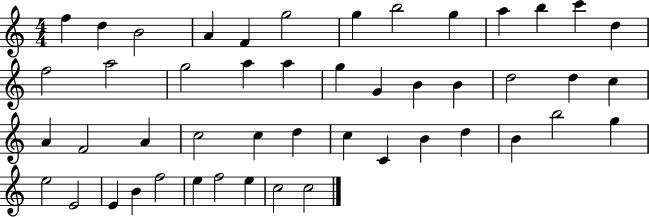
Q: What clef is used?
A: treble